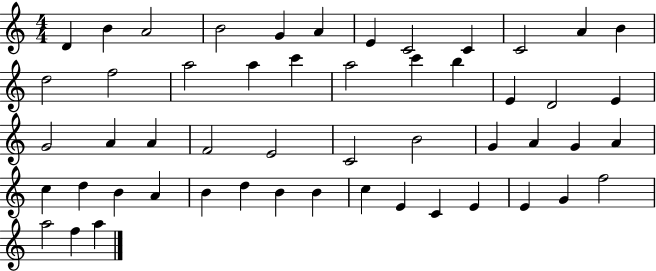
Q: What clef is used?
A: treble